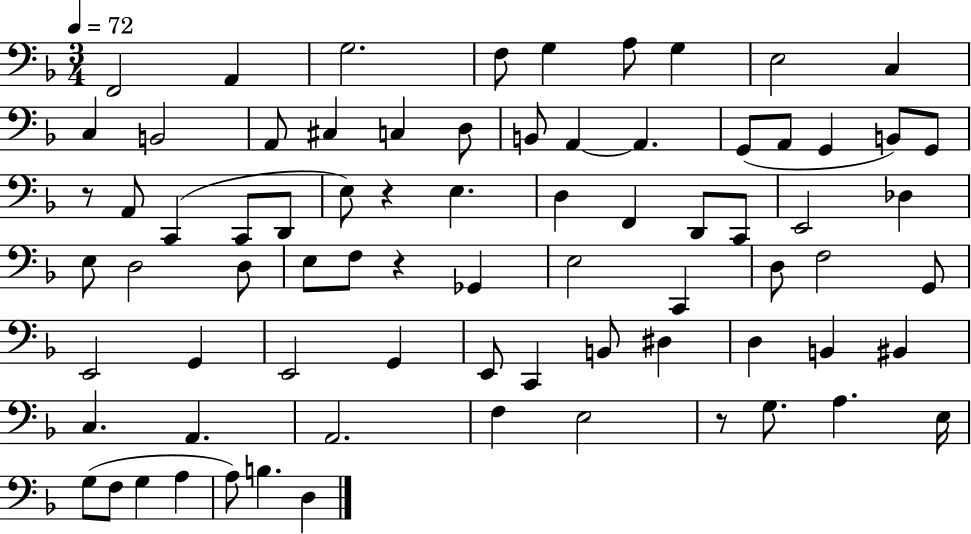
F2/h A2/q G3/h. F3/e G3/q A3/e G3/q E3/h C3/q C3/q B2/h A2/e C#3/q C3/q D3/e B2/e A2/q A2/q. G2/e A2/e G2/q B2/e G2/e R/e A2/e C2/q C2/e D2/e E3/e R/q E3/q. D3/q F2/q D2/e C2/e E2/h Db3/q E3/e D3/h D3/e E3/e F3/e R/q Gb2/q E3/h C2/q D3/e F3/h G2/e E2/h G2/q E2/h G2/q E2/e C2/q B2/e D#3/q D3/q B2/q B#2/q C3/q. A2/q. A2/h. F3/q E3/h R/e G3/e. A3/q. E3/s G3/e F3/e G3/q A3/q A3/e B3/q. D3/q